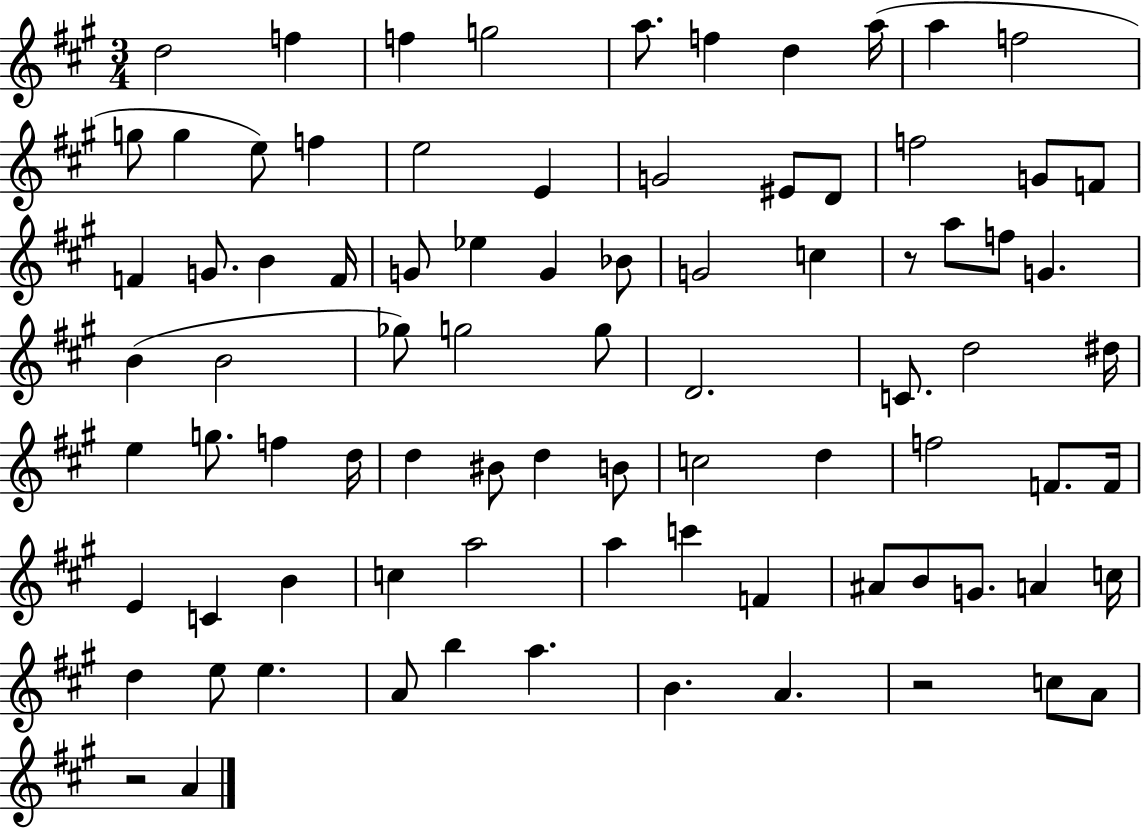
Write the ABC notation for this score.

X:1
T:
M:3/4
L:1/8
K:A
d4 =f2 | =f2 =g4 | a3/2 =f2 d2 (a/2 | a2 =f4 |
=g =g2 e) =f2 | e4 E2 | =G4 ^E D | =f4 =G =F |
=F2 =G3/2 B2 =F/2 | =G _e2 =G2 _B | =G4 =c2 | z a =f =G3 |
(B2 B4 | _g) =g4 =g | D6 | =C3/2 d4 ^d/2 |
e2 =g3/2 =f2 d/2 | d2 ^B d2 =B | =c4 d2 | =f4 =F3/2 =F/2 |
E2 =C2 B2 | =c2 a4 | a2 =c'2 =F2 | ^A B =G3/2 =A2 =c/2 |
d2 e e3 | A b2 a3 | B3 A3 | z4 =c A |
z4 A2 |]